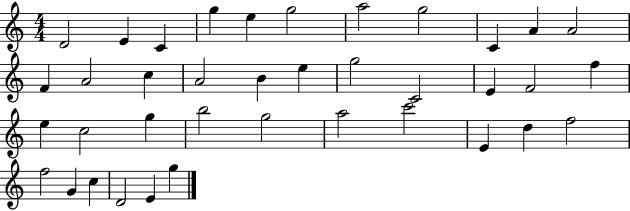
D4/h E4/q C4/q G5/q E5/q G5/h A5/h G5/h C4/q A4/q A4/h F4/q A4/h C5/q A4/h B4/q E5/q G5/h C4/h E4/q F4/h F5/q E5/q C5/h G5/q B5/h G5/h A5/h C6/h E4/q D5/q F5/h F5/h G4/q C5/q D4/h E4/q G5/q